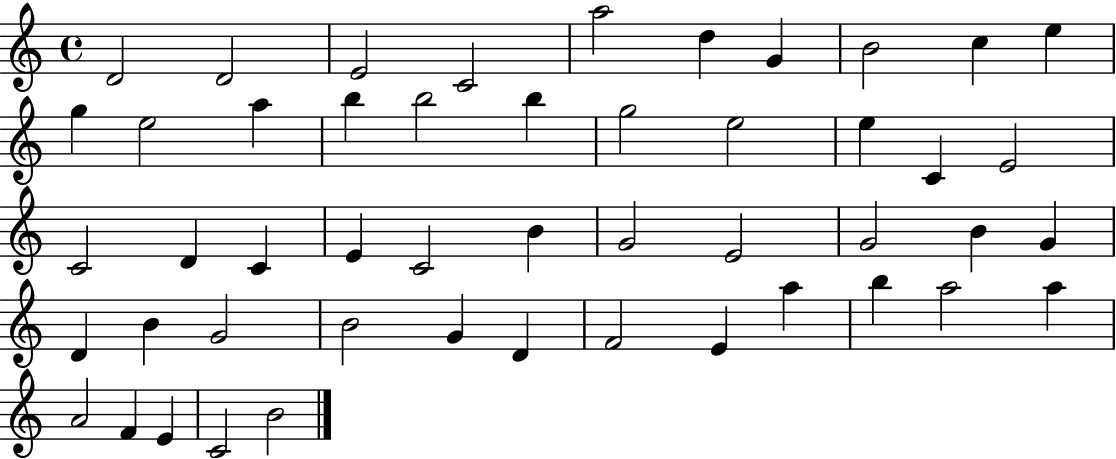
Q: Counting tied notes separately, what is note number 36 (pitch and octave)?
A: B4